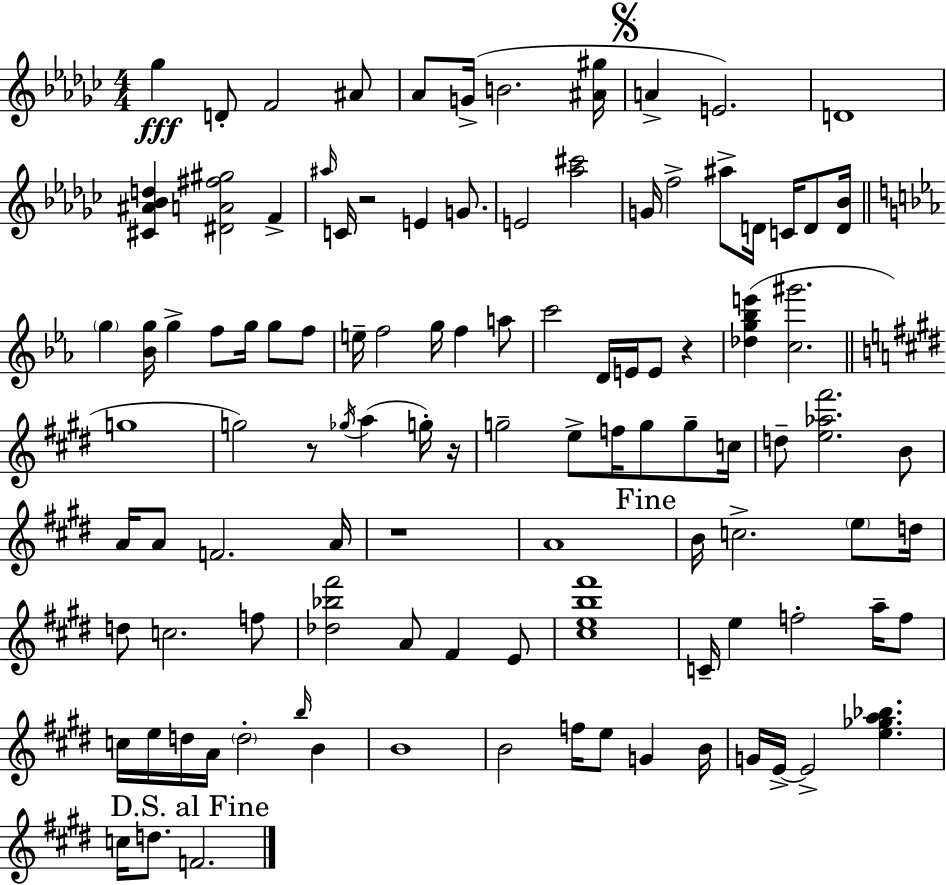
{
  \clef treble
  \numericTimeSignature
  \time 4/4
  \key ees \minor
  ges''4\fff d'8-. f'2 ais'8 | aes'8 g'16->( b'2. <ais' gis''>16 | \mark \markup { \musicglyph "scripts.segno" } a'4-> e'2.) | d'1 | \break <cis' ais' bes' d''>4 <dis' a' fis'' gis''>2 f'4-> | \grace { ais''16 } c'16 r2 e'4 g'8. | e'2 <aes'' cis'''>2 | g'16 f''2-> ais''8-> d'16 c'16 d'8 <d' bes'>16 | \break \bar "||" \break \key ees \major \parenthesize g''4 <bes' g''>16 g''4-> f''8 g''16 g''8 f''8 | e''16-- f''2 g''16 f''4 a''8 | c'''2 d'16 e'16 e'8 r4 | <des'' g'' bes'' e'''>4( <c'' gis'''>2. | \break \bar "||" \break \key e \major g''1 | g''2) r8 \acciaccatura { ges''16 }( a''4 g''16-.) r16 | g''2-- e''8-> f''16 g''8 g''8-- c''16 | d''8-- <e'' aes'' fis'''>2. b'8 | \break a'16 a'8 f'2. a'16 | r1 | a'1 | \once \override Score.RehearsalMark.break-visibility = #begin-of-line-invisible \once \override Score.RehearsalMark.self-alignment-X = #RIGHT \mark "Fine" b'16 c''2.-> \parenthesize e''8 d''16 | \break d''8 c''2. f''8 | <des'' bes'' fis'''>2 a'8 fis'4 e'8 | <cis'' e'' b'' fis'''>1 | c'16-- e''4 f''2-. a''16-- f''8 | \break c''16 e''16 d''16 a'16 \parenthesize d''2-. \grace { b''16 } b'4 | b'1 | b'2 f''16 e''8 g'4 b'16 | g'16 e'16->~ e'2-> <e'' ges'' a'' bes''>4. | \break c''16 d''8. f'2. | \once \override Score.RehearsalMark.break-visibility = #begin-of-line-invisible \once \override Score.RehearsalMark.self-alignment-X = #RIGHT \mark "D.S. al Fine" \bar "|."
}